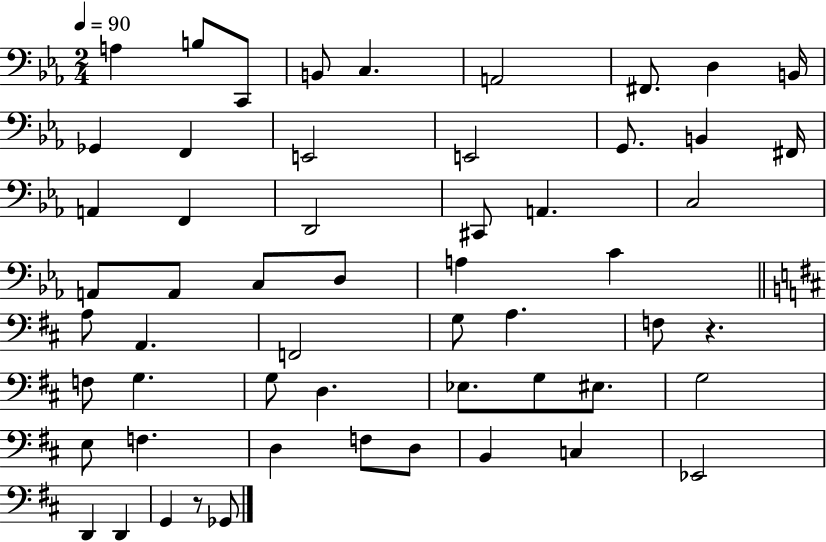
X:1
T:
M:2/4
L:1/8
Q:1/4=90
K:Eb clef=bass
=A,2 =B, C,, | =B,, C,3 | =A,,4 | ^F,,3/2 D,2 =B,,/2 |
_G,,2 F,,2 | =E,,4 | =E,,4 | G,,3/2 =B,,2 ^F,,/2 |
=A,,2 F,,2 | D,,4 | ^C,, =A,,3 | C,4 |
=A,, =A,, C, D, | =A,2 C2 ||
K:D clef=bass
A, A,,3 | =F,,4 | G, A,3 | =F, z3 |
=F, G,3 | G, D,3 | _E,3/2 G, ^E,3/2 | G,4 |
E, =F,3 | D,2 =F, D, | B,,2 =C,2 | _E,,4 |
D,,2 D,,2 | G,,2 z _G,, |]